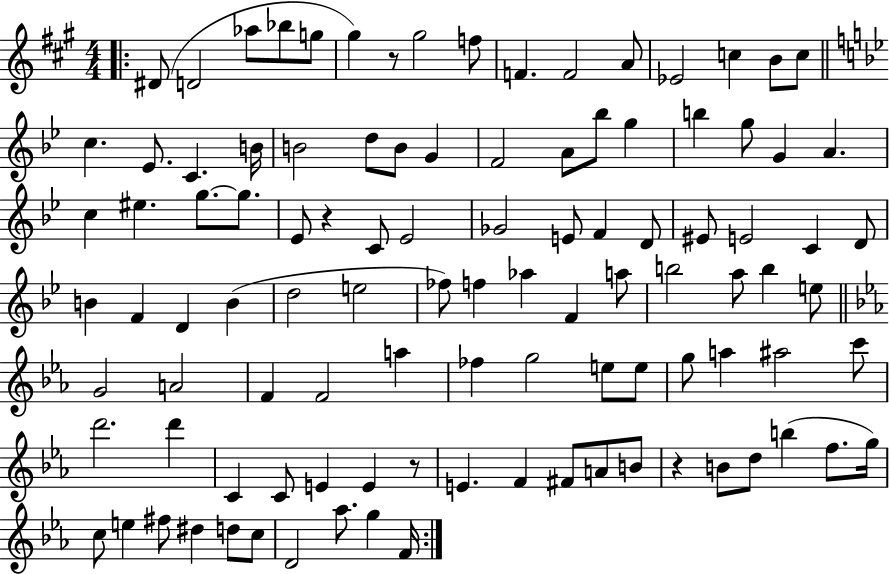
X:1
T:
M:4/4
L:1/8
K:A
|: (^D =D4 _a _b =g | g2) z g4 =f | =F3 =F4 A | _E4 =c2 B =c ||
K:Gm
c3 E3/2 C3 =B/2 | =B4 d =B G2 | F4 A b g2 | =b2 g G2 A3 |
c2 ^e3 g3/2- g3/2 | E z2 C E4 | _G4 =E F2 D | ^E =E4 C2 D |
=B2 F2 D2 (=B2 | d4 =e4 | _f) =f2 _a2 =F2 =a | =b4 a =b2 =e ||
K:Eb
G4 =A4 | F2 F4 =a2 | _f2 g4 =e =e | g =a2 ^a4 c' |
d'6 d'2 | C2 C =E2 =E2 z | =E3 F2 ^F =A =B | z2 =B d (=b2 f3/2 g/2) |
c =e2 ^f ^d2 =d c | D4 a3/2 g2 F/2 :|